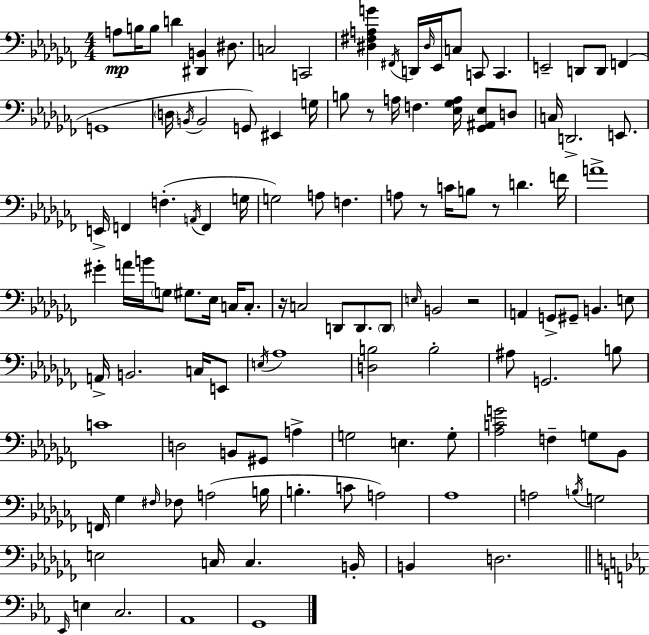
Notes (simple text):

A3/e B3/s B3/e D4/q [D#2,B2]/q D#3/e. C3/h C2/h [D#3,F#3,A3,G4]/q {F#2/s} D2/s {D#3/s} Eb2/s C3/e C2/e C2/q. E2/h D2/e D2/e F2/q G2/w D3/s {B2/s} B2/h G2/e E#2/q G3/s B3/e R/e A3/s F3/q. [Eb3,Gb3,A3]/s [Gb2,A#2,Eb3]/e D3/e C3/s D2/h. E2/e. E2/s F2/q F3/q. {A2/s} F2/q G3/s G3/h A3/e F3/q. A3/e R/e C4/s B3/e R/e D4/q. F4/s A4/w G#4/q A4/s B4/s G3/e G#3/e. Eb3/s C3/s C3/e. R/s C3/h D2/e D2/e. D2/e {E3/s} B2/h R/h A2/q G2/e G#2/e B2/q. E3/e A2/s B2/h. C3/s E2/e {E3/s} Ab3/w [D3,B3]/h B3/h A#3/e G2/h. B3/e C4/w D3/h B2/e G#2/e A3/q G3/h E3/q. G3/e [Ab3,C4,G4]/h F3/q G3/e Bb2/e F2/s Gb3/q {F#3/s} Fb3/e A3/h B3/s B3/q. C4/e A3/h Ab3/w A3/h {B3/s} G3/h E3/h C3/s C3/q. B2/s B2/q D3/h. {Eb2/s} E3/q C3/h. Ab2/w G2/w